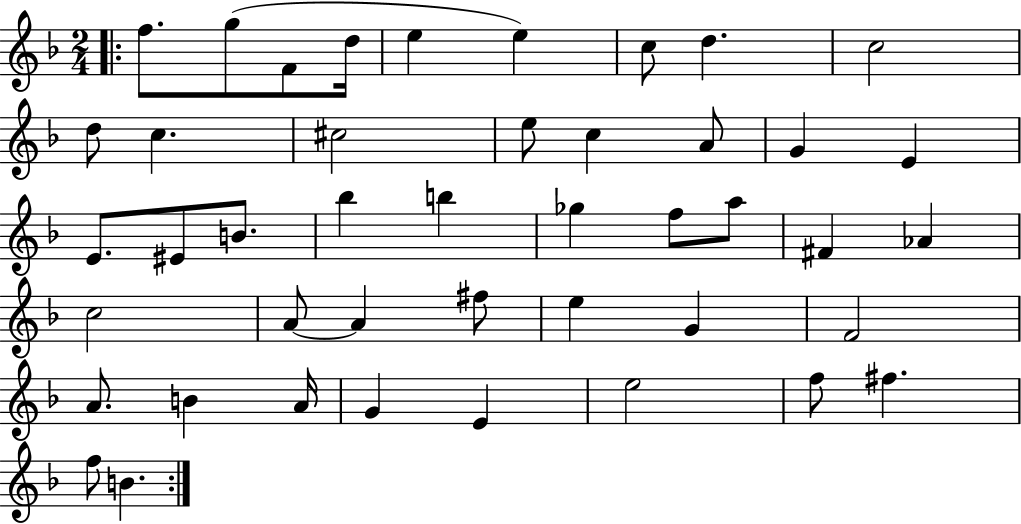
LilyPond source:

{
  \clef treble
  \numericTimeSignature
  \time 2/4
  \key f \major
  \repeat volta 2 { \bar ".|:" f''8. g''8( f'8 d''16 | e''4 e''4) | c''8 d''4. | c''2 | \break d''8 c''4. | cis''2 | e''8 c''4 a'8 | g'4 e'4 | \break e'8. eis'8 b'8. | bes''4 b''4 | ges''4 f''8 a''8 | fis'4 aes'4 | \break c''2 | a'8~ a'4 fis''8 | e''4 g'4 | f'2 | \break a'8. b'4 a'16 | g'4 e'4 | e''2 | f''8 fis''4. | \break f''8 b'4. | }
}